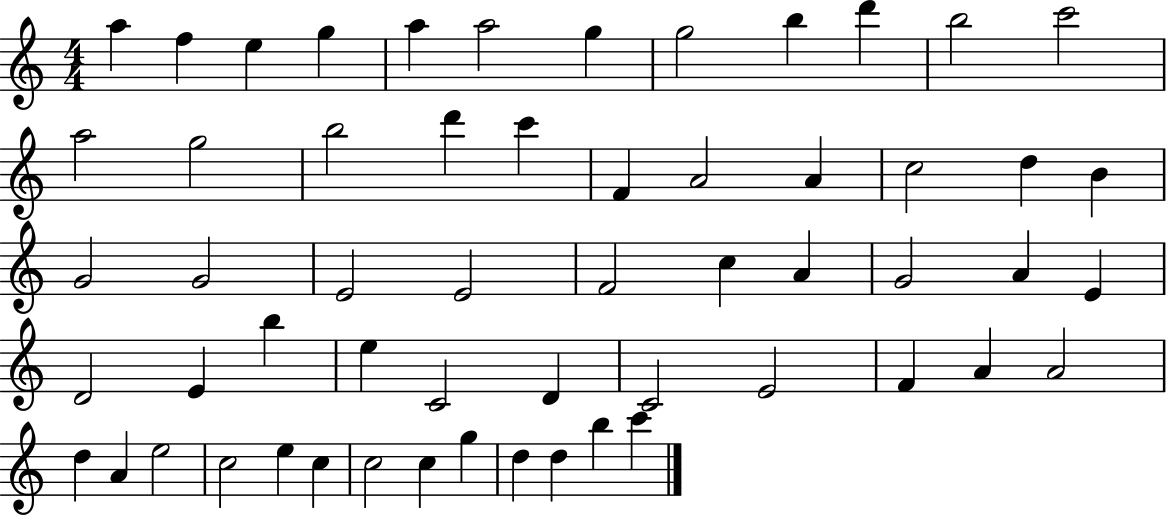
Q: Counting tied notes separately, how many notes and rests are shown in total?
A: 57